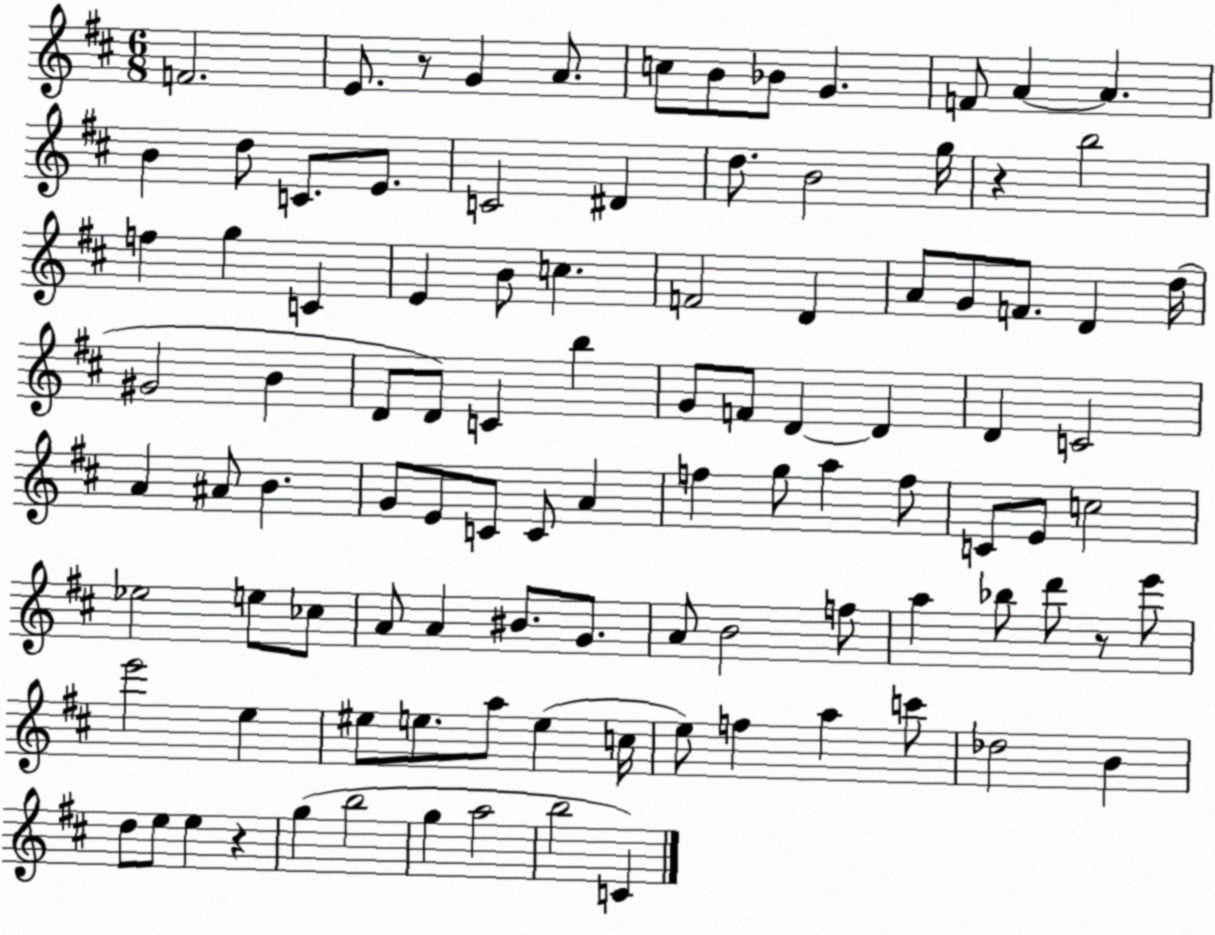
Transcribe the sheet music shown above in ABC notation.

X:1
T:
M:6/8
L:1/8
K:D
=F6 | E3/2 z G2 A3/2 | =c B _B G3 | =F A2- A3 |
B2 d =C3/2 E3/2 | =C4 ^D2 | d3/2 B4 g/2 | z2 b4 |
=f2 g2 =C2 | E2 B =c3 | =F4 D2 | A G =F3/2 D2 (d/2 |
^G4 B2 | D D) =C2 b2 | G =F D2- D2 | D2 =C4 |
A2 ^A B3 | G E =C =C A2 | =f2 g a2 =f | =C E =c4 |
_e4 =e _c | A A2 ^B3/2 G3/2 | A B4 =f | a2 _b d' z e' |
e'4 e2 | ^e =e3/2 a (=e2 =c/2 | e) =f2 a2 =c' | _d4 B2 |
d e e2 z2 | (g2 b4 | g2 a4 | b4 =C2) |]